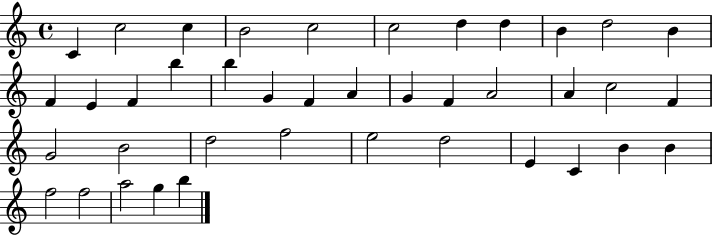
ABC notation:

X:1
T:
M:C
L:1/8
K:C
C2 c4 c2 | B4 c4 | c4 d2 d2 | B2 d4 B2 |
F2 E2 F2 b2 | b2 G2 F2 A2 | G2 F2 A4 | A2 c4 F2 |
G4 B4 | d4 f4 | e4 d4 | E2 C2 B2 B2 |
f4 f4 | a4 g2 b2 |]